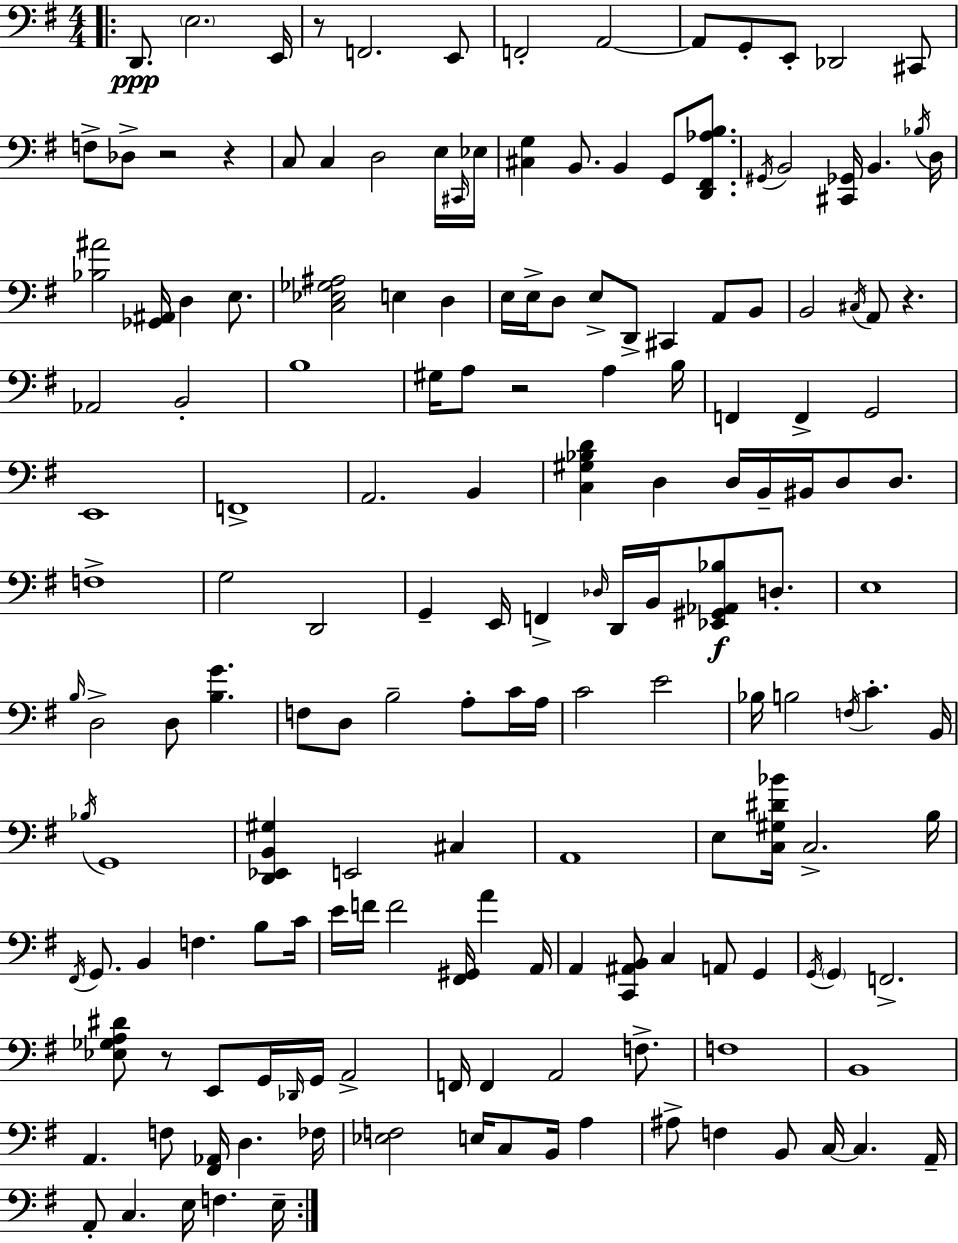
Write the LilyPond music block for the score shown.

{
  \clef bass
  \numericTimeSignature
  \time 4/4
  \key g \major
  \repeat volta 2 { \bar ".|:" d,8.\ppp \parenthesize e2. e,16 | r8 f,2. e,8 | f,2-. a,2~ | a,8 g,8-. e,8-. des,2 cis,8 | \break f8-> des8-> r2 r4 | c8 c4 d2 e16 \grace { cis,16 } ees16 | <cis g>4 b,8. b,4 g,8 <d, fis, aes b>8. | \acciaccatura { gis,16 } b,2 <cis, ges,>16 b,4. \acciaccatura { bes16 } d16 | \break <bes ais'>2 <ges, ais,>16 d4 e8. | <c ees ges ais>2 e4 d4 | e16 e16-> d8 e8-> d,8-> cis,4 a,8 b,8 | b,2 \acciaccatura { cis16 } a,8 r4. | \break aes,2 b,2-. | b1 | gis16 a8 r2 a4 b16 | f,4 f,4-> g,2 | \break e,1 | f,1-> | a,2. b,4 | <c gis bes d'>4 d4 d16 b,16-- bis,16 d8 d8. | \break f1-> | g2 d,2 | g,4-- e,16 f,4-> \grace { des16 } d,16 b,16 <ees, gis, aes, bes>8\f d8.-. | e1 | \break \grace { b16 } d2-> d8 <b g'>4. | f8 d8 b2-- a8-. c'16 a16 | c'2 e'2 | bes16 b2 \acciaccatura { f16 } c'4.-. b,16 | \break \acciaccatura { bes16 } g,1 | <d, ees, b, gis>4 e,2 cis4 | a,1 | e8 <c gis dis' bes'>16 c2.-> b16 | \break \acciaccatura { fis,16 } g,8. b,4 f4. b8 c'16 | e'16 f'16 f'2 <fis, gis,>16 a'4 a,16 | a,4 <c, ais, b,>8 c4 a,8 g,4 | \acciaccatura { g,16 } \parenthesize g,4 f,2.-> | \break <ees ges a dis'>8 r8 e,8 g,16 \grace { des,16 } g,16 a,2-> | f,16 f,4 a,2 f8.-> | f1 | b,1 | \break a,4. f8 <fis, aes,>16 d4. fes16 | <ees f>2 e16 c8 b,16 a4 | ais8-> f4 b,8 c16~ c4. a,16-- | a,8-. c4. e16 f4. e16-- | \break }
}